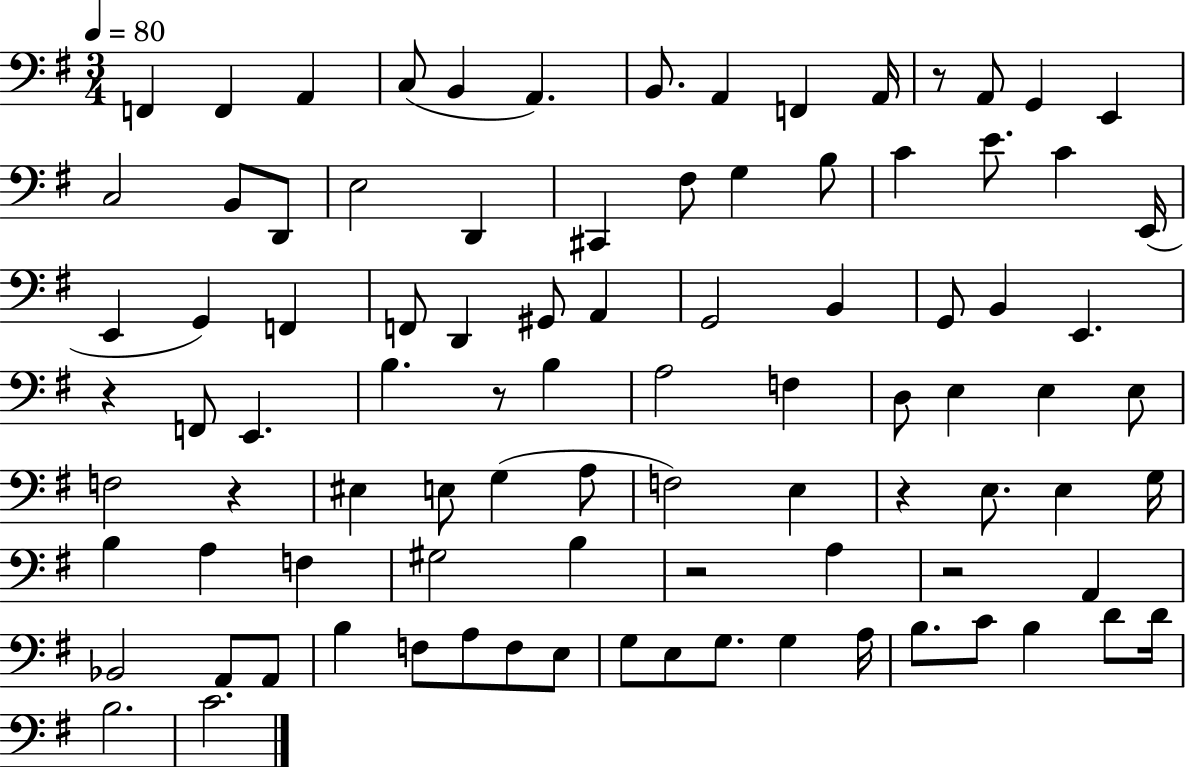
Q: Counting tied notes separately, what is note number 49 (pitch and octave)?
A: F3